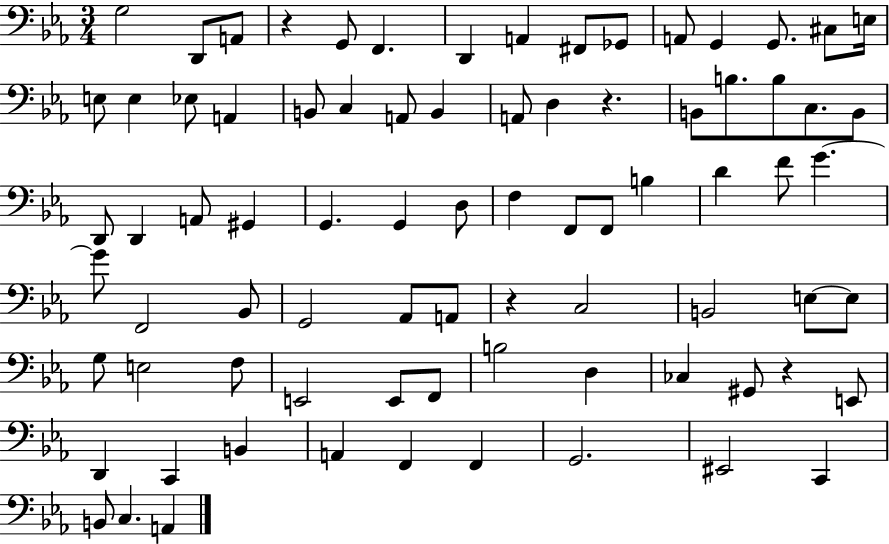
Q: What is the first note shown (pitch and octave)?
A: G3